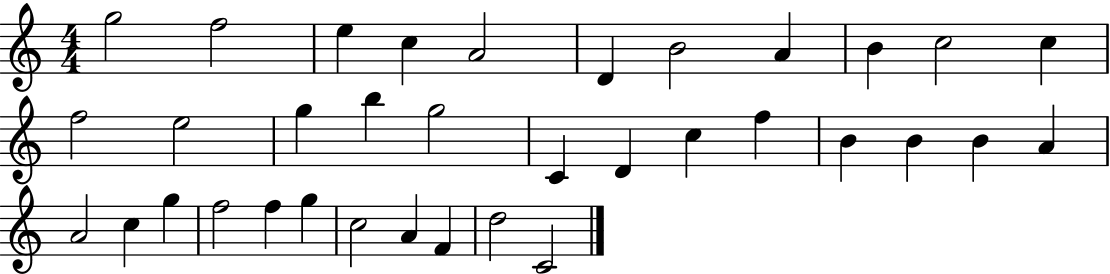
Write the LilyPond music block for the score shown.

{
  \clef treble
  \numericTimeSignature
  \time 4/4
  \key c \major
  g''2 f''2 | e''4 c''4 a'2 | d'4 b'2 a'4 | b'4 c''2 c''4 | \break f''2 e''2 | g''4 b''4 g''2 | c'4 d'4 c''4 f''4 | b'4 b'4 b'4 a'4 | \break a'2 c''4 g''4 | f''2 f''4 g''4 | c''2 a'4 f'4 | d''2 c'2 | \break \bar "|."
}